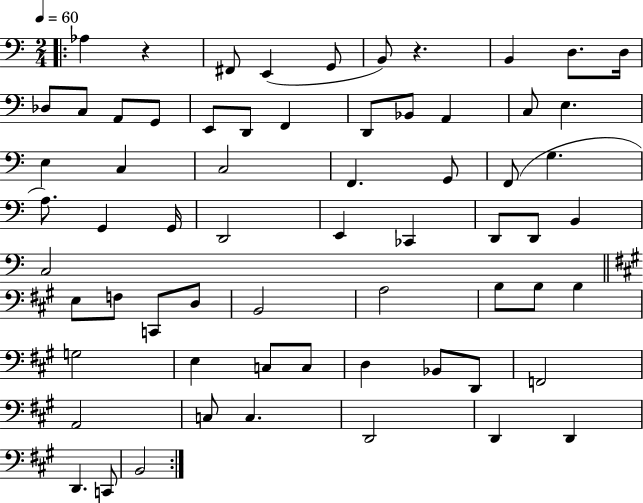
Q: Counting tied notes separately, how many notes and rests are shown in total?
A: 65